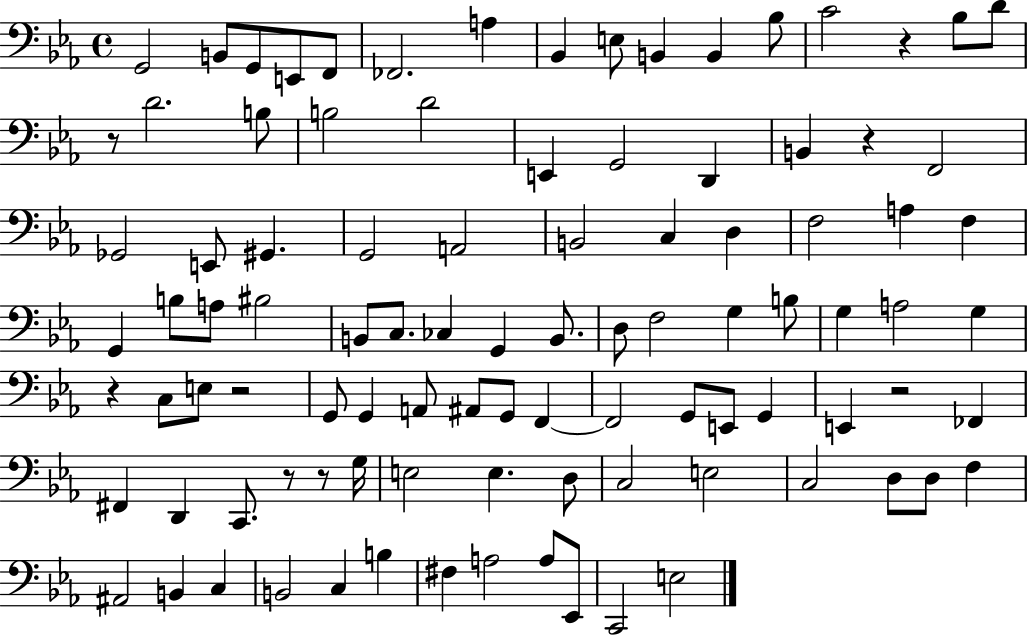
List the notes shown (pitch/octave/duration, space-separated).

G2/h B2/e G2/e E2/e F2/e Fb2/h. A3/q Bb2/q E3/e B2/q B2/q Bb3/e C4/h R/q Bb3/e D4/e R/e D4/h. B3/e B3/h D4/h E2/q G2/h D2/q B2/q R/q F2/h Gb2/h E2/e G#2/q. G2/h A2/h B2/h C3/q D3/q F3/h A3/q F3/q G2/q B3/e A3/e B#3/h B2/e C3/e. Cb3/q G2/q B2/e. D3/e F3/h G3/q B3/e G3/q A3/h G3/q R/q C3/e E3/e R/h G2/e G2/q A2/e A#2/e G2/e F2/q F2/h G2/e E2/e G2/q E2/q R/h Fb2/q F#2/q D2/q C2/e. R/e R/e G3/s E3/h E3/q. D3/e C3/h E3/h C3/h D3/e D3/e F3/q A#2/h B2/q C3/q B2/h C3/q B3/q F#3/q A3/h A3/e Eb2/e C2/h E3/h